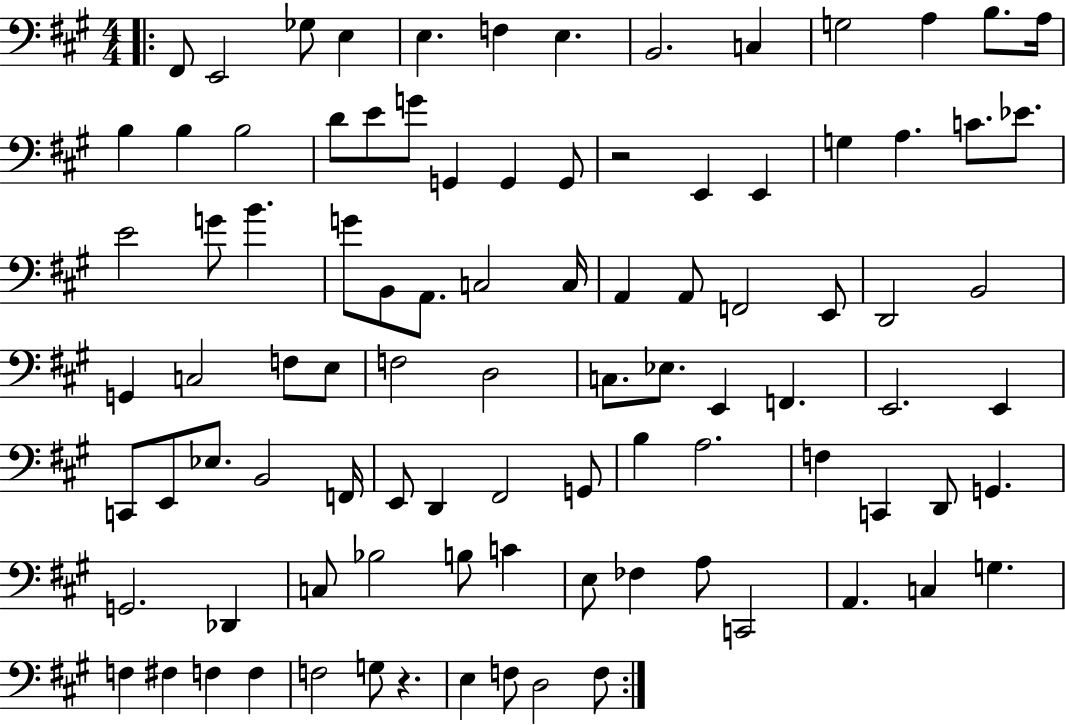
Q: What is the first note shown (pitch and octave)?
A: F#2